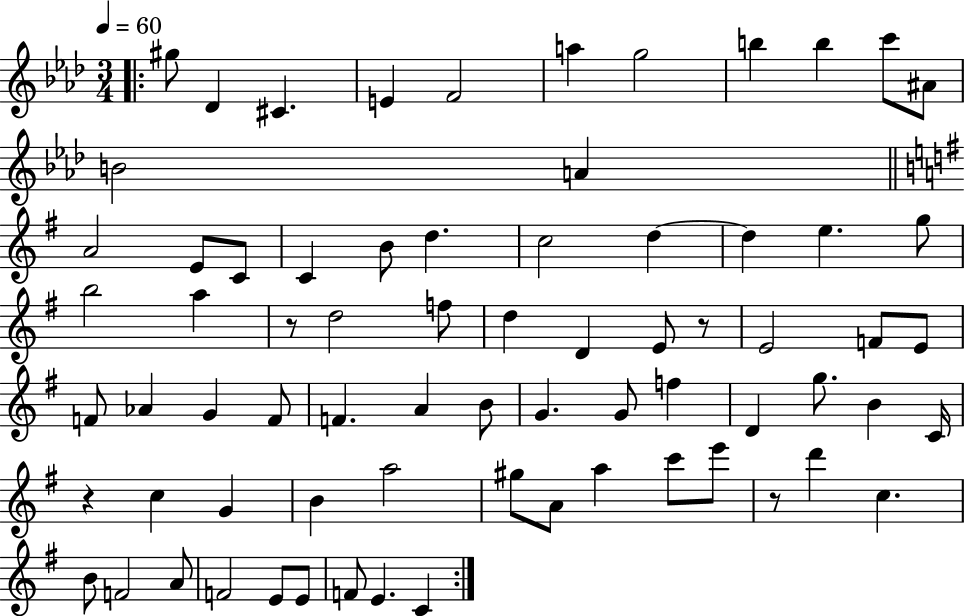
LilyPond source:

{
  \clef treble
  \numericTimeSignature
  \time 3/4
  \key aes \major
  \tempo 4 = 60
  \repeat volta 2 { \bar ".|:" gis''8 des'4 cis'4. | e'4 f'2 | a''4 g''2 | b''4 b''4 c'''8 ais'8 | \break b'2 a'4 | \bar "||" \break \key g \major a'2 e'8 c'8 | c'4 b'8 d''4. | c''2 d''4~ | d''4 e''4. g''8 | \break b''2 a''4 | r8 d''2 f''8 | d''4 d'4 e'8 r8 | e'2 f'8 e'8 | \break f'8 aes'4 g'4 f'8 | f'4. a'4 b'8 | g'4. g'8 f''4 | d'4 g''8. b'4 c'16 | \break r4 c''4 g'4 | b'4 a''2 | gis''8 a'8 a''4 c'''8 e'''8 | r8 d'''4 c''4. | \break b'8 f'2 a'8 | f'2 e'8 e'8 | f'8 e'4. c'4 | }
}